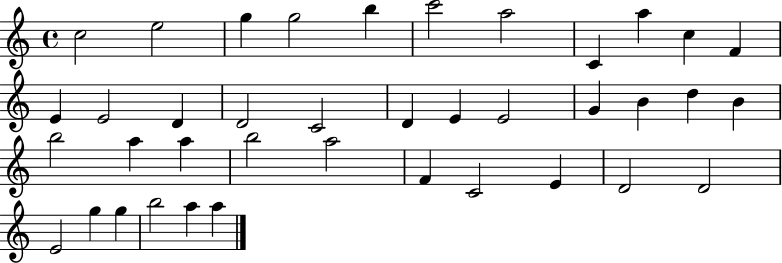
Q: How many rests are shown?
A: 0